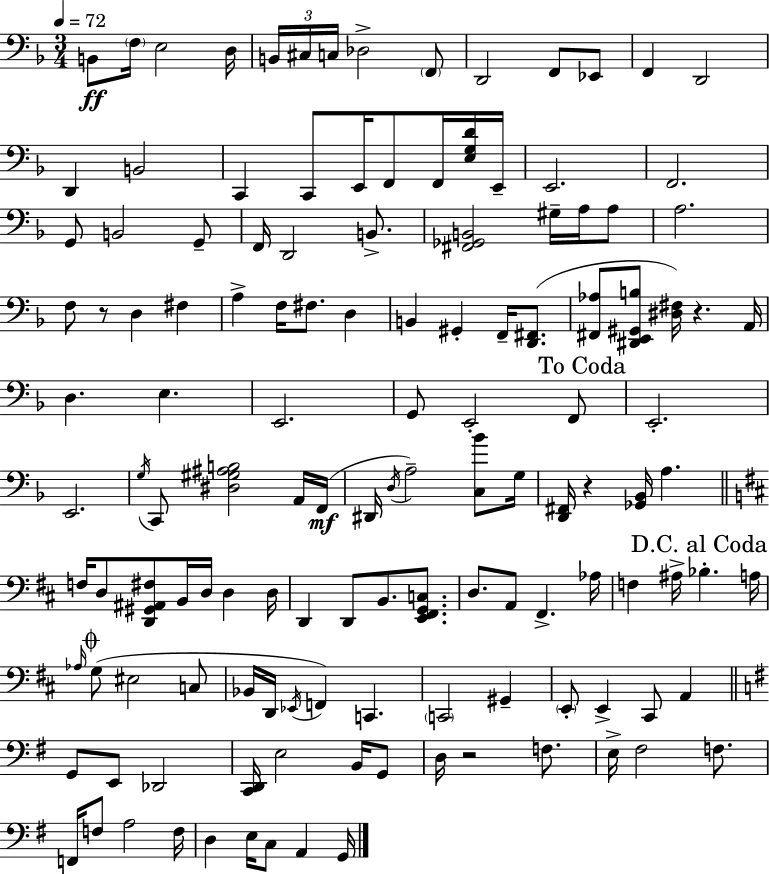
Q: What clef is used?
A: bass